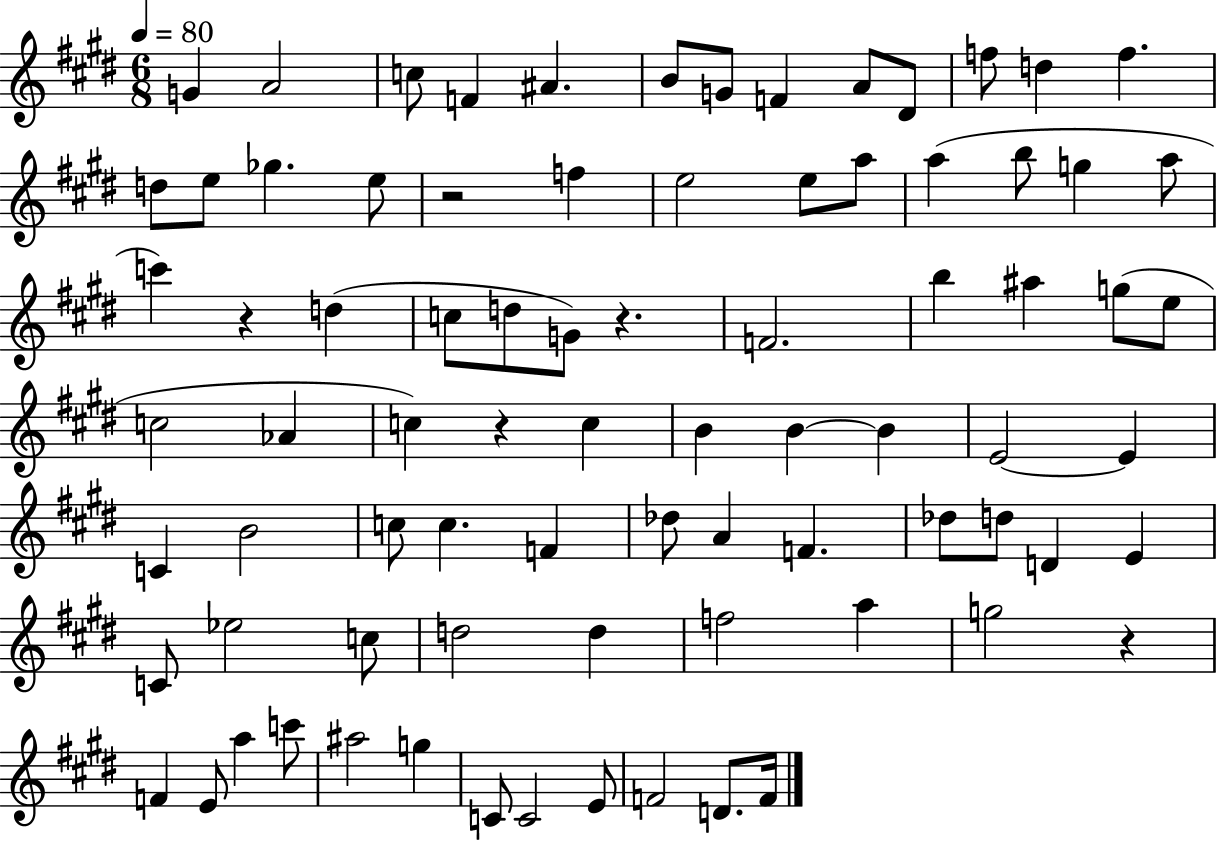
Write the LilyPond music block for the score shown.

{
  \clef treble
  \numericTimeSignature
  \time 6/8
  \key e \major
  \tempo 4 = 80
  g'4 a'2 | c''8 f'4 ais'4. | b'8 g'8 f'4 a'8 dis'8 | f''8 d''4 f''4. | \break d''8 e''8 ges''4. e''8 | r2 f''4 | e''2 e''8 a''8 | a''4( b''8 g''4 a''8 | \break c'''4) r4 d''4( | c''8 d''8 g'8) r4. | f'2. | b''4 ais''4 g''8( e''8 | \break c''2 aes'4 | c''4) r4 c''4 | b'4 b'4~ b'4 | e'2~ e'4 | \break c'4 b'2 | c''8 c''4. f'4 | des''8 a'4 f'4. | des''8 d''8 d'4 e'4 | \break c'8 ees''2 c''8 | d''2 d''4 | f''2 a''4 | g''2 r4 | \break f'4 e'8 a''4 c'''8 | ais''2 g''4 | c'8 c'2 e'8 | f'2 d'8. f'16 | \break \bar "|."
}